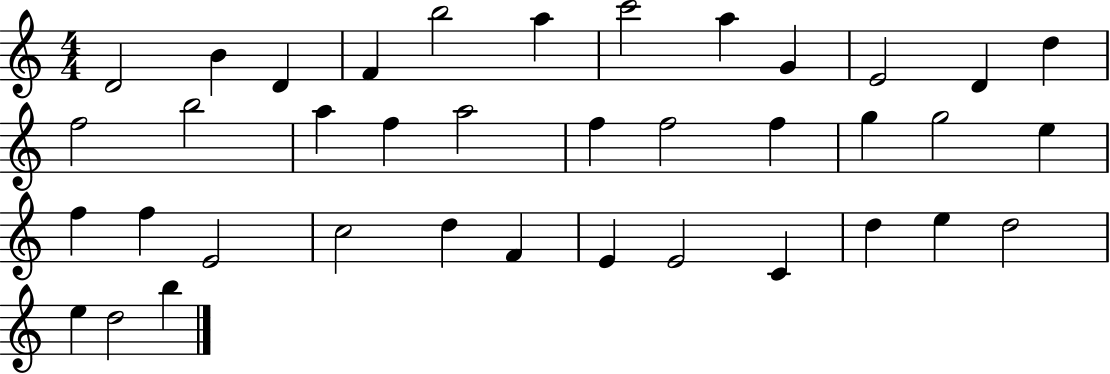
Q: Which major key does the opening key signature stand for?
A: C major